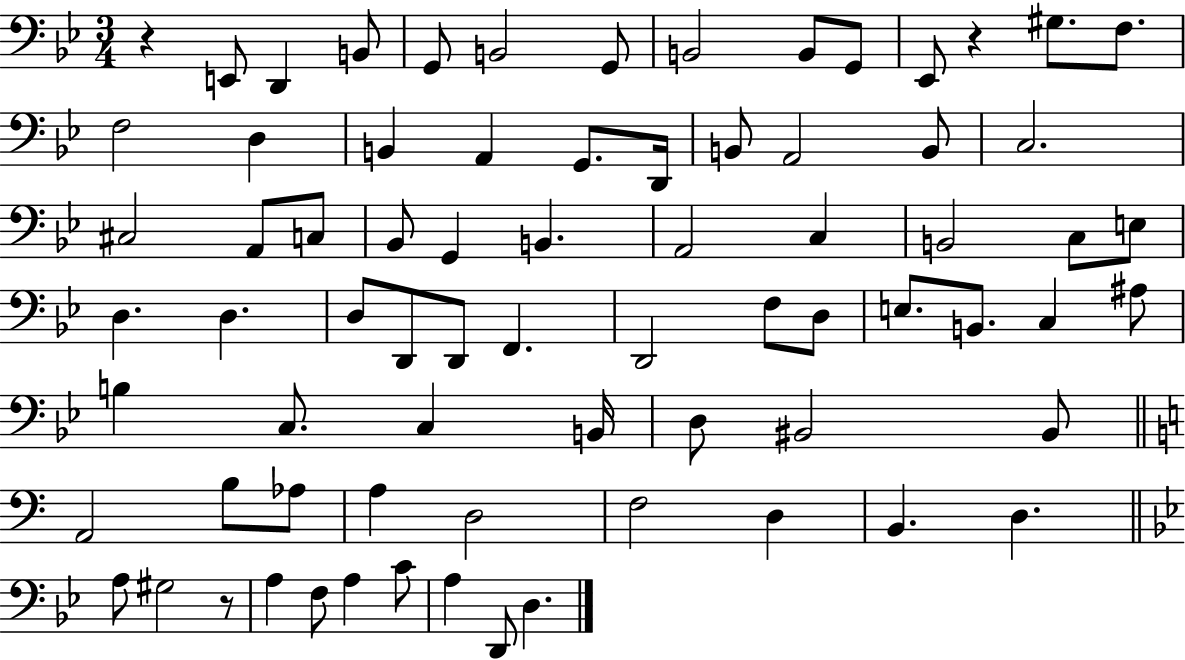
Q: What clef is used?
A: bass